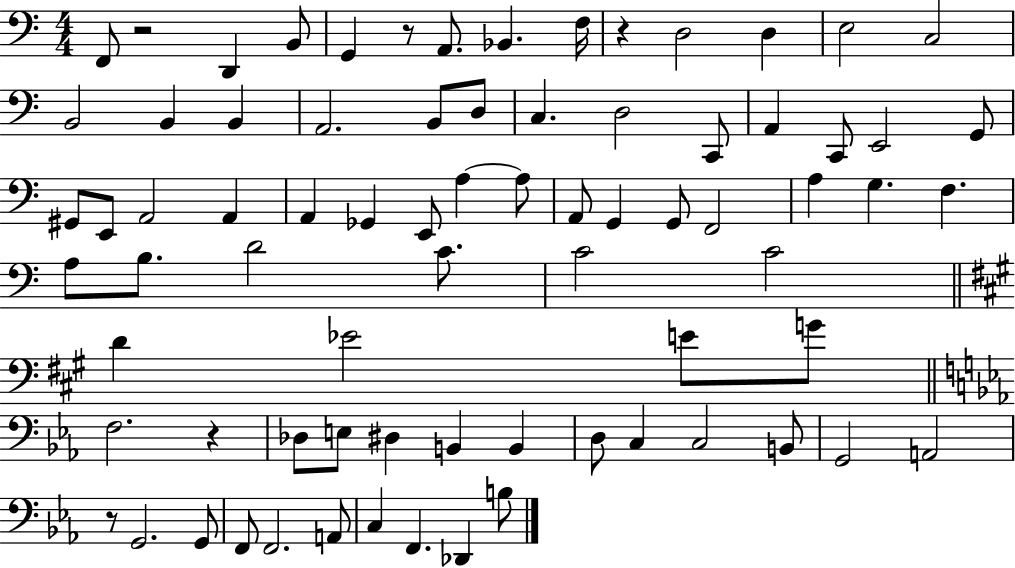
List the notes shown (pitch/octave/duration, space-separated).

F2/e R/h D2/q B2/e G2/q R/e A2/e. Bb2/q. F3/s R/q D3/h D3/q E3/h C3/h B2/h B2/q B2/q A2/h. B2/e D3/e C3/q. D3/h C2/e A2/q C2/e E2/h G2/e G#2/e E2/e A2/h A2/q A2/q Gb2/q E2/e A3/q A3/e A2/e G2/q G2/e F2/h A3/q G3/q. F3/q. A3/e B3/e. D4/h C4/e. C4/h C4/h D4/q Eb4/h E4/e G4/e F3/h. R/q Db3/e E3/e D#3/q B2/q B2/q D3/e C3/q C3/h B2/e G2/h A2/h R/e G2/h. G2/e F2/e F2/h. A2/e C3/q F2/q. Db2/q B3/e